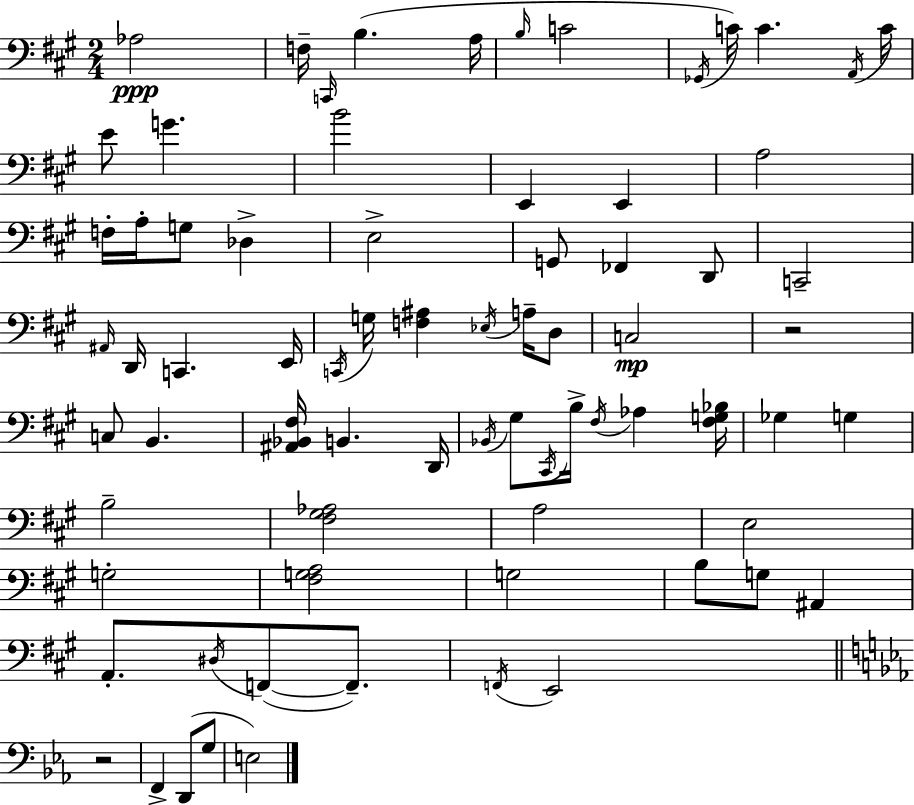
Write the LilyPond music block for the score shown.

{
  \clef bass
  \numericTimeSignature
  \time 2/4
  \key a \major
  aes2\ppp | f16-- \grace { c,16 }( b4. a16 | \grace { b16 } c'2 | \acciaccatura { ges,16 }) c'16 c'4. \acciaccatura { a,16 } c'16 | \break e'8 g'4. | b'2 | e,4 e,4 | a2 | \break f16-. a16-. g8 des4-> | e2-> | g,8 fes,4 d,8 | c,2-- | \break \grace { ais,16 } d,16 c,4. e,16 | \acciaccatura { c,16 } g16 <f ais>4 \acciaccatura { ees16 } a16-- d8 | c2\mp | r2 | \break c8 b,4. | <ais, bes, fis>16 b,4. d,16 | \acciaccatura { bes,16 } gis8 \acciaccatura { cis,16 } b16-> \acciaccatura { fis16 } aes4 <fis g bes>16 | ges4 g4 | \break b2-- | <fis gis aes>2 | a2 | e2 | \break g2-. | <fis g a>2 | g2 | b8 g8 ais,4 | \break a,8.-. \acciaccatura { dis16 }( f,8~ f,8.--) | \acciaccatura { f,16 } e,2 | \bar "||" \break \key ees \major r2 | f,4-> d,8( g8 | e2) | \bar "|."
}